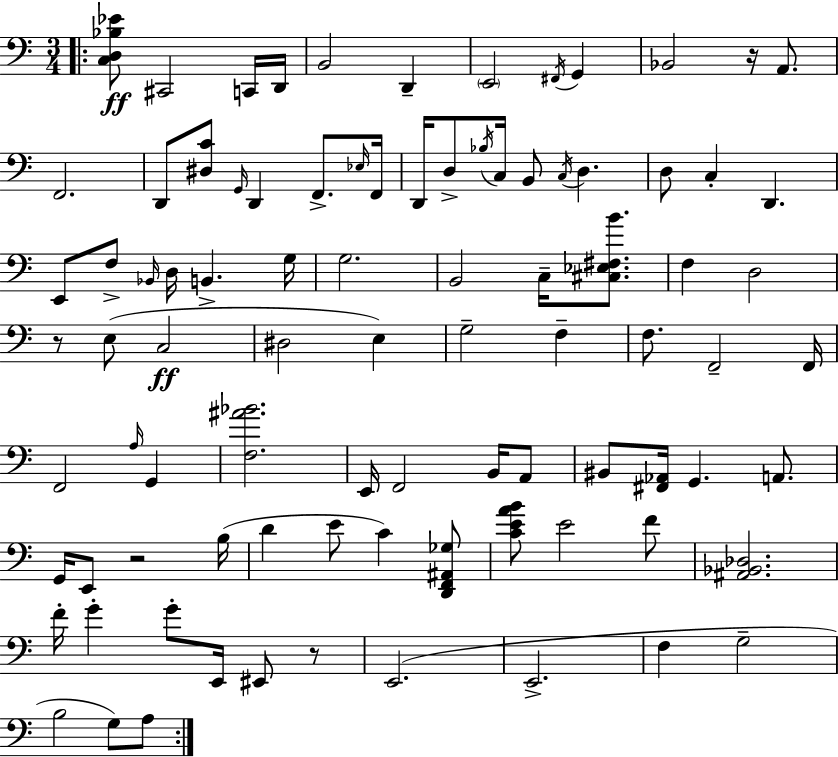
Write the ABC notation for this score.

X:1
T:
M:3/4
L:1/8
K:Am clef=bass
|: !ff![C,D,_B,_E] ^C,,4 =C,,/2 D,,/2 | B,,4 !tenuto!D,,2 | E,,4 {/^F,,/2} G,,2 | _B,,4 z/2 A,,3/2 |
F,,6 | D,, [^D,C] {G,,/2} =D,,2 !accent!F,,3/2 {_E,/2} F,,/2 | D,,/2 !accent!D, {/_B,/2} C,/2 =B,, {/C,/2} D,3 | D, .C,2 D,,3 |
E,, !accent!F, {_B,,/2} D,/2 !accent!=B,,3 G,/2 | G,6 | B,,4 !tenuto!C,/2 [^C,_E,^F,B]3/2 | F,2 D,4 |
z (E, !ff!C,4 | ^D,4 E,2) | !tenuto!G,4 !tenuto!F,2 | F,3/2 !tenuto!F,,4 F,,/2 |
F,,4 {A,/2} G,,2 | [F,^A_B]6 | E,,/2 F,,4 B,,/2 A,, | ^B,, [^F,,_A,,]/2 G,,3 =A,,3/2 |
G,,/2 E,, z4 (B,/2 | D2 E C2) [D,,F,,^A,,_G,] | [CEAB] E4 F | [^A,,_B,,_D,]6 |
.F/2 .G2 .G E,,/2 ^E,, z | (E,,6 | !accent!E,,6 | F,2 !tenuto!G,4 |
B,4 G,) A, :|